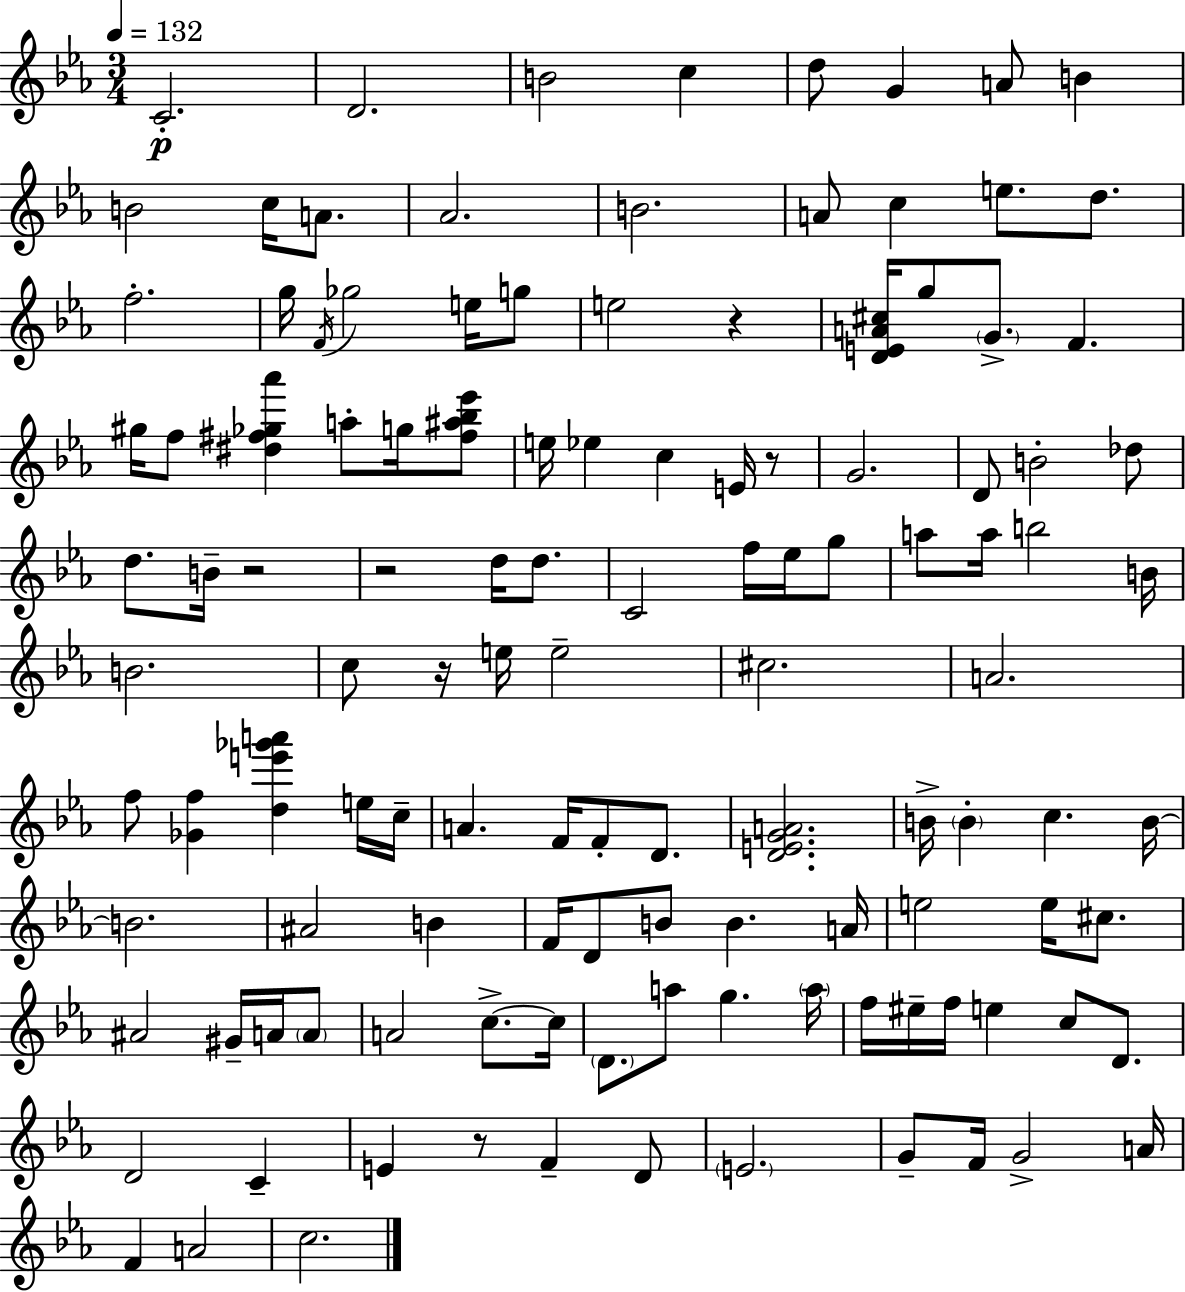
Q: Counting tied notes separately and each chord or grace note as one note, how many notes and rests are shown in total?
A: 121